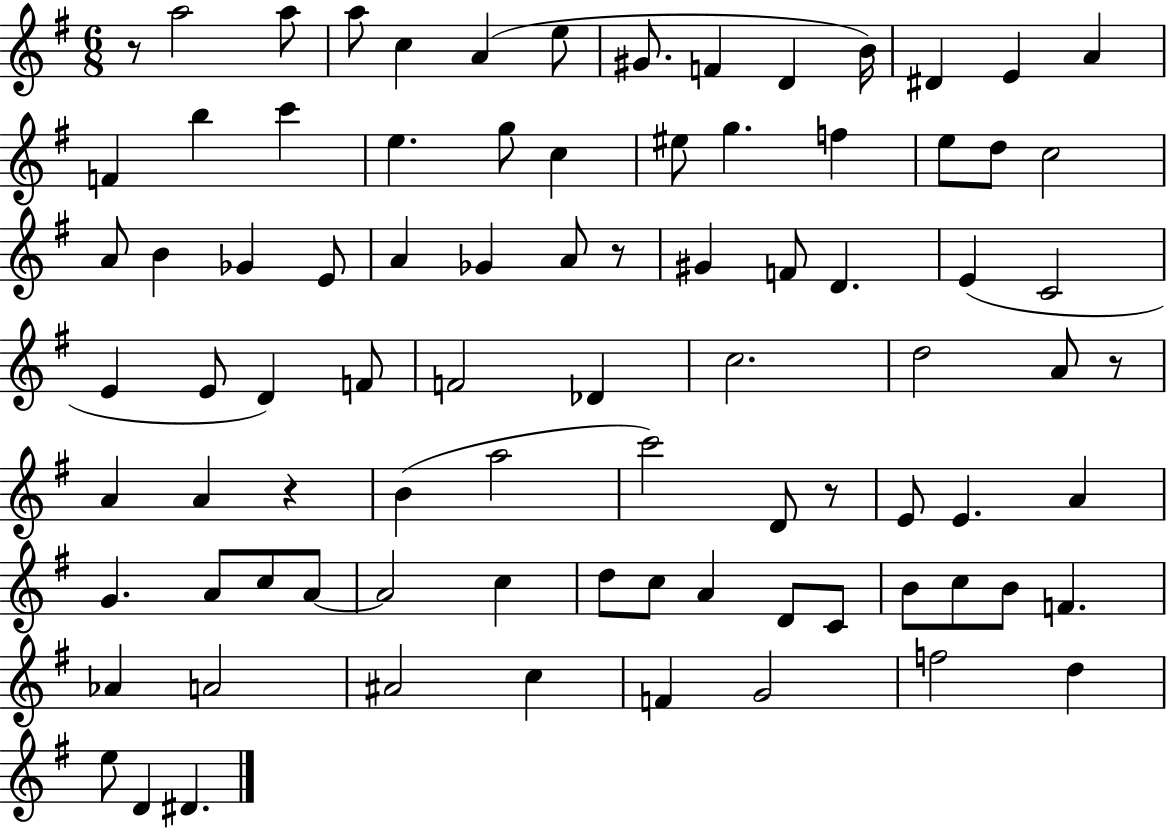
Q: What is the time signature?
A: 6/8